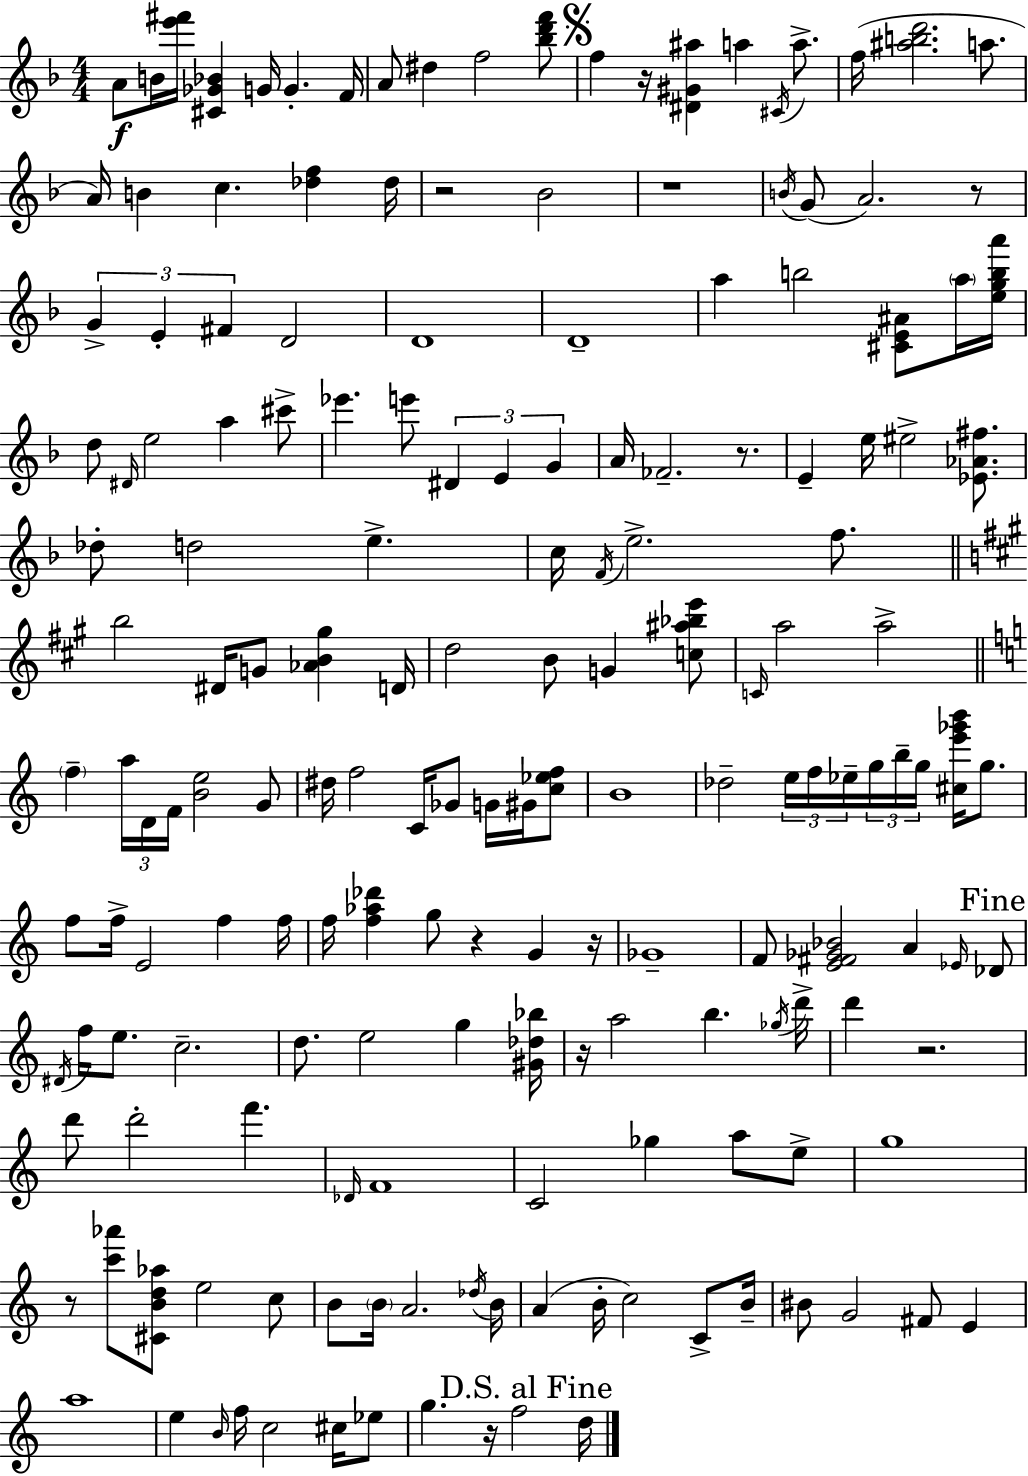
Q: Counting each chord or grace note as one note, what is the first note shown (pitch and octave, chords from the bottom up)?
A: A4